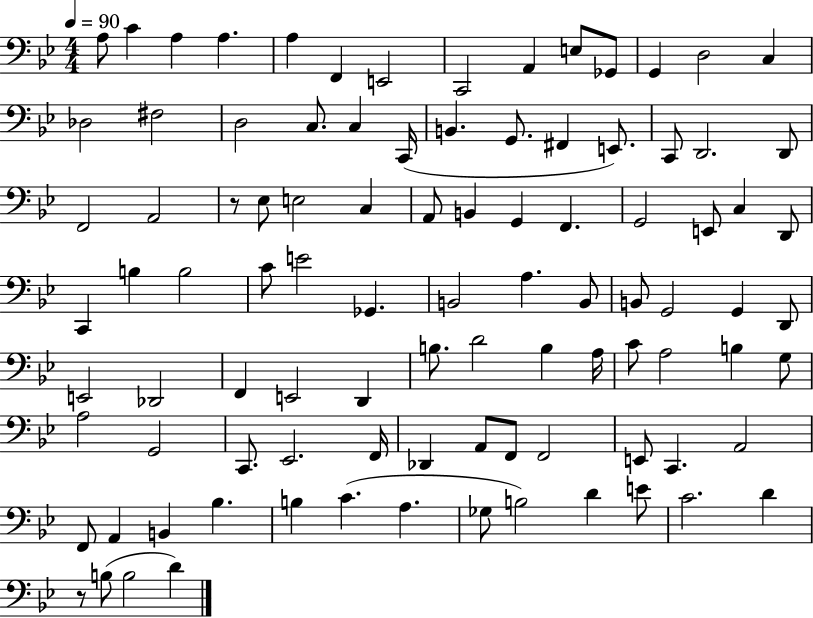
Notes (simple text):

A3/e C4/q A3/q A3/q. A3/q F2/q E2/h C2/h A2/q E3/e Gb2/e G2/q D3/h C3/q Db3/h F#3/h D3/h C3/e. C3/q C2/s B2/q. G2/e. F#2/q E2/e. C2/e D2/h. D2/e F2/h A2/h R/e Eb3/e E3/h C3/q A2/e B2/q G2/q F2/q. G2/h E2/e C3/q D2/e C2/q B3/q B3/h C4/e E4/h Gb2/q. B2/h A3/q. B2/e B2/e G2/h G2/q D2/e E2/h Db2/h F2/q E2/h D2/q B3/e. D4/h B3/q A3/s C4/e A3/h B3/q G3/e A3/h G2/h C2/e. Eb2/h. F2/s Db2/q A2/e F2/e F2/h E2/e C2/q. A2/h F2/e A2/q B2/q Bb3/q. B3/q C4/q. A3/q. Gb3/e B3/h D4/q E4/e C4/h. D4/q R/e B3/e B3/h D4/q